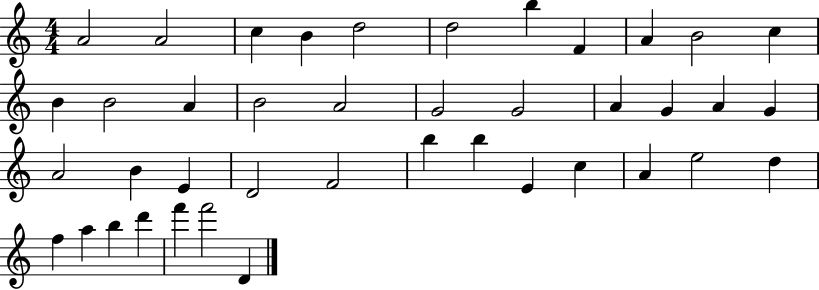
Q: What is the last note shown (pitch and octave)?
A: D4